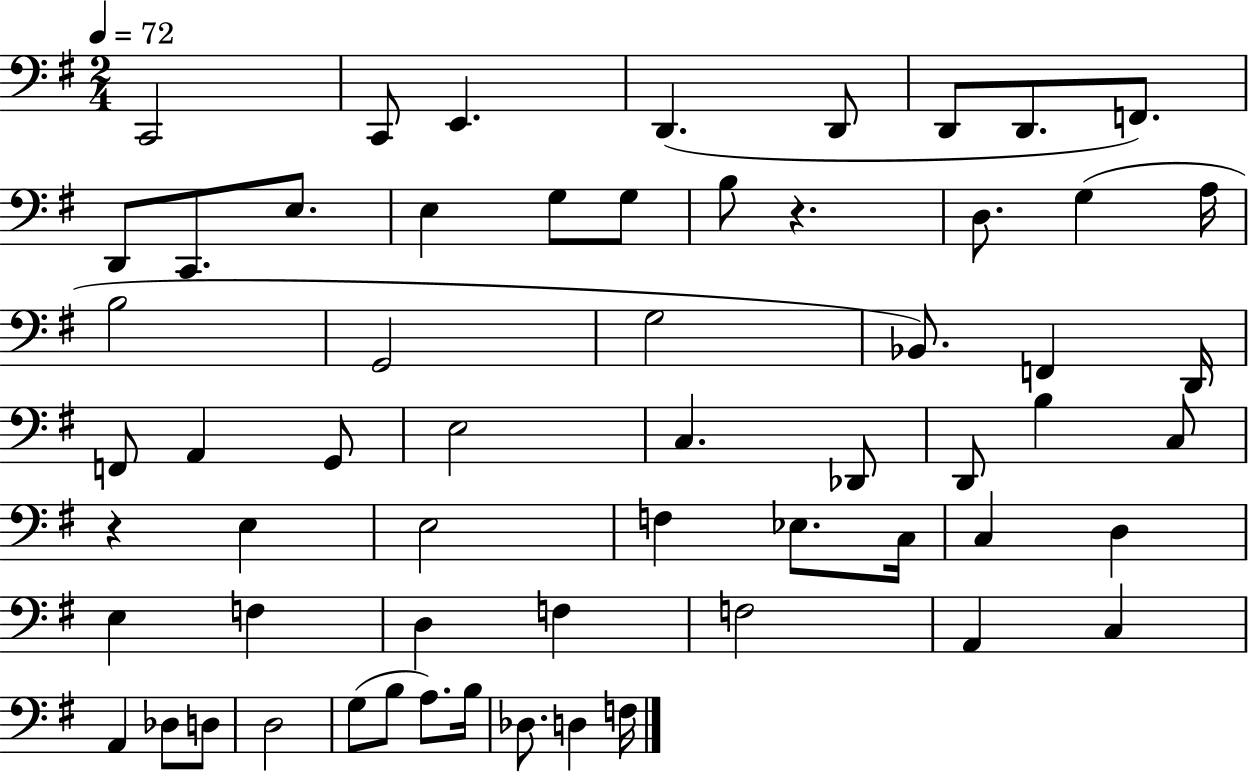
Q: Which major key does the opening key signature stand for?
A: G major